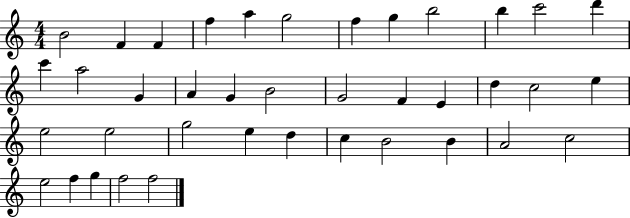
{
  \clef treble
  \numericTimeSignature
  \time 4/4
  \key c \major
  b'2 f'4 f'4 | f''4 a''4 g''2 | f''4 g''4 b''2 | b''4 c'''2 d'''4 | \break c'''4 a''2 g'4 | a'4 g'4 b'2 | g'2 f'4 e'4 | d''4 c''2 e''4 | \break e''2 e''2 | g''2 e''4 d''4 | c''4 b'2 b'4 | a'2 c''2 | \break e''2 f''4 g''4 | f''2 f''2 | \bar "|."
}